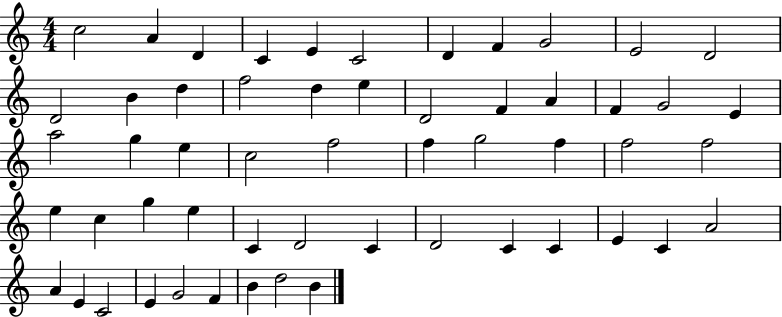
{
  \clef treble
  \numericTimeSignature
  \time 4/4
  \key c \major
  c''2 a'4 d'4 | c'4 e'4 c'2 | d'4 f'4 g'2 | e'2 d'2 | \break d'2 b'4 d''4 | f''2 d''4 e''4 | d'2 f'4 a'4 | f'4 g'2 e'4 | \break a''2 g''4 e''4 | c''2 f''2 | f''4 g''2 f''4 | f''2 f''2 | \break e''4 c''4 g''4 e''4 | c'4 d'2 c'4 | d'2 c'4 c'4 | e'4 c'4 a'2 | \break a'4 e'4 c'2 | e'4 g'2 f'4 | b'4 d''2 b'4 | \bar "|."
}